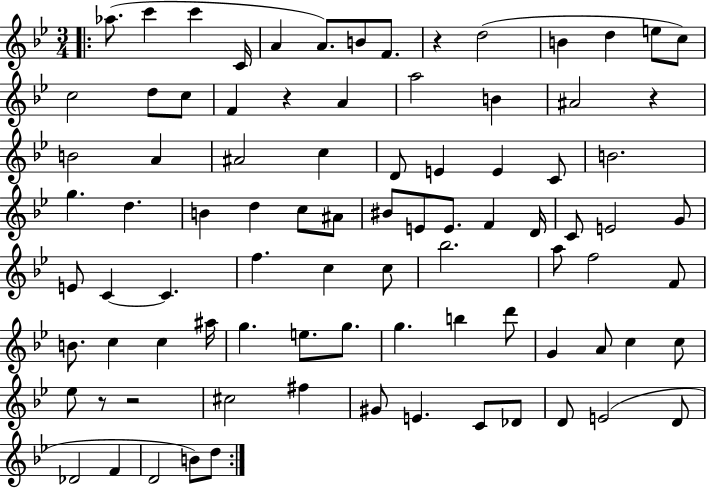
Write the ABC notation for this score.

X:1
T:
M:3/4
L:1/8
K:Bb
|: (_a3/2 c'2 c'2 C/2 | A2 A3/2) =B F3/2 | z2 (d4 | =B2 d2 =e c) |
c4 d c | F2 z2 A2 | a4 =B2 | ^A4 z2 |
=B4 A2 | ^A4 c2 | D =E2 =E2 C | =B6 |
g3 d3 | =B2 d2 c ^A | ^B =E =E3/2 F2 D/2 | C =E4 G |
=E C2- C3 | f3 c2 c | b6 | a f4 F |
=B3/2 c2 c2 ^a/2 | g3 =e3/2 g3/2 | g3 =b2 d' | G2 A c2 c |
e z z4 | ^c4 ^f2 | ^G =E3 C _D | D (=E4 D |
_D4 F2 | D4 =B) d :|